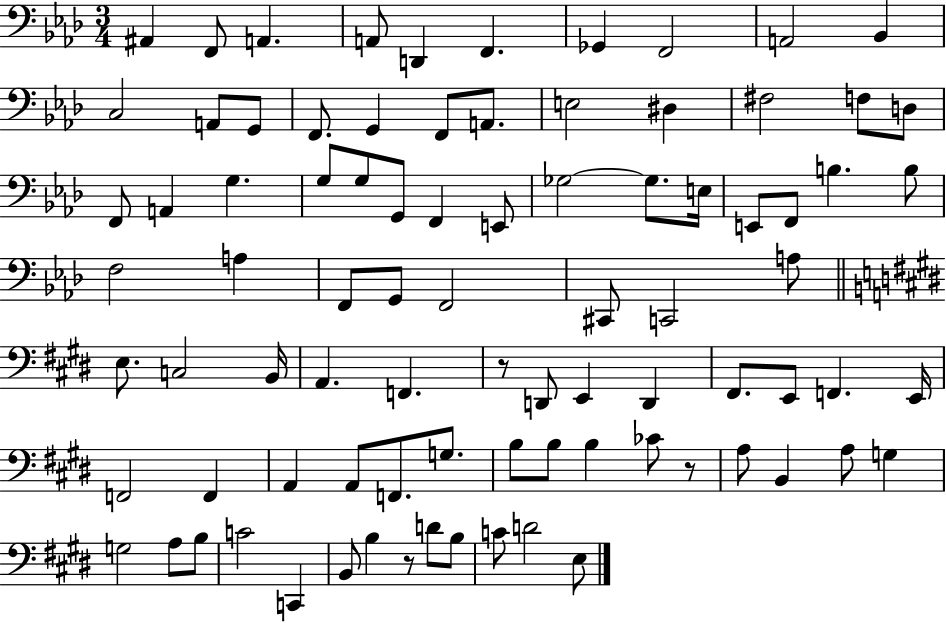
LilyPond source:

{
  \clef bass
  \numericTimeSignature
  \time 3/4
  \key aes \major
  ais,4 f,8 a,4. | a,8 d,4 f,4. | ges,4 f,2 | a,2 bes,4 | \break c2 a,8 g,8 | f,8. g,4 f,8 a,8. | e2 dis4 | fis2 f8 d8 | \break f,8 a,4 g4. | g8 g8 g,8 f,4 e,8 | ges2~ ges8. e16 | e,8 f,8 b4. b8 | \break f2 a4 | f,8 g,8 f,2 | cis,8 c,2 a8 | \bar "||" \break \key e \major e8. c2 b,16 | a,4. f,4. | r8 d,8 e,4 d,4 | fis,8. e,8 f,4. e,16 | \break f,2 f,4 | a,4 a,8 f,8. g8. | b8 b8 b4 ces'8 r8 | a8 b,4 a8 g4 | \break g2 a8 b8 | c'2 c,4 | b,8 b4 r8 d'8 b8 | c'8 d'2 e8 | \break \bar "|."
}